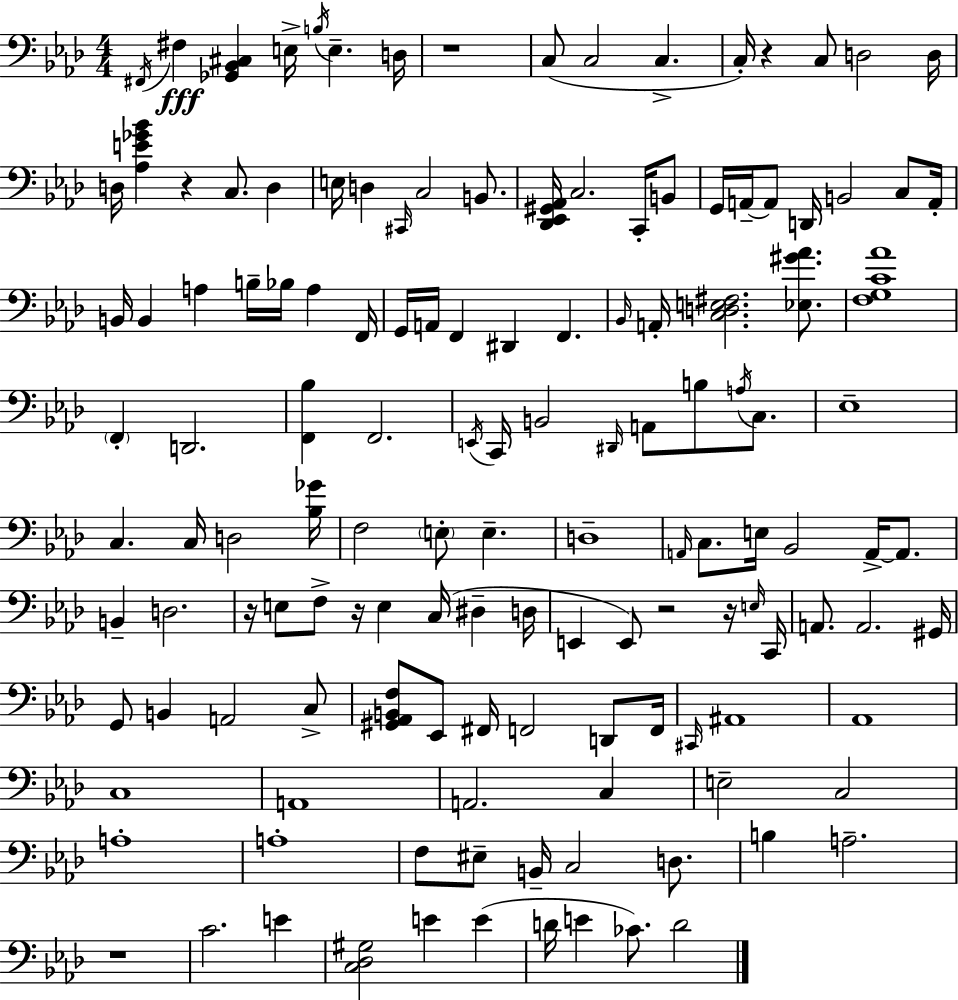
{
  \clef bass
  \numericTimeSignature
  \time 4/4
  \key f \minor
  \acciaccatura { fis,16 }\fff fis4 <ges, bes, cis>4 e16-> \acciaccatura { b16 } e4.-- d16 | r1 | c8( c2 c4.-> | c16-.) r4 c8 d2 d16 | \break d16 <aes e' ges' bes'>4 r4 c8. d4 | e16 d4 \grace { cis,16 } c2 b,8. | <des, ees, gis, aes,>16 c2. c,16-. b,8 | g,16 a,16--~ a,8 d,16 b,2 c8 a,16-. | \break b,16 b,4 a4 b16-- bes16 a4 f,16 | g,16 a,16 f,4 dis,4 f,4. | \grace { bes,16 } a,16-. <c d e fis>2. <ees gis' aes'>8. | <f g c' aes'>1 | \break \parenthesize f,4-. d,2. | <f, bes>4 f,2. | \acciaccatura { e,16 } c,16 b,2 \grace { dis,16 } a,8 b8 \acciaccatura { a16 } c8. | ees1-- | \break c4. c16 d2 <bes ges'>16 | f2 \parenthesize e8-. e4.-- | d1-- | \grace { a,16 } c8. e16 bes,2 a,16->~ a,8. | \break b,4-- d2. | r16 e8 f8-> r16 e4 c16( dis4-- d16 | e,4 e,8) r2 r16 \grace { e16 } c,16 | a,8. a,2. gis,16 | \break g,8 b,4 a,2 c8-> | <gis, aes, b, f>8 ees,8 fis,16 f,2 d,8 f,16 | \grace { cis,16 } ais,1 | aes,1 | \break c1 | a,1 | a,2. c4 | e2-- c2 | \break a1-. | a1-. | f8 eis8-- b,16-- c2 d8. | b4 a2.-- | \break r1 | c'2. e'4 | <c des gis>2 e'4 e'4( | d'16 e'4 ces'8.) d'2 | \break \bar "|."
}